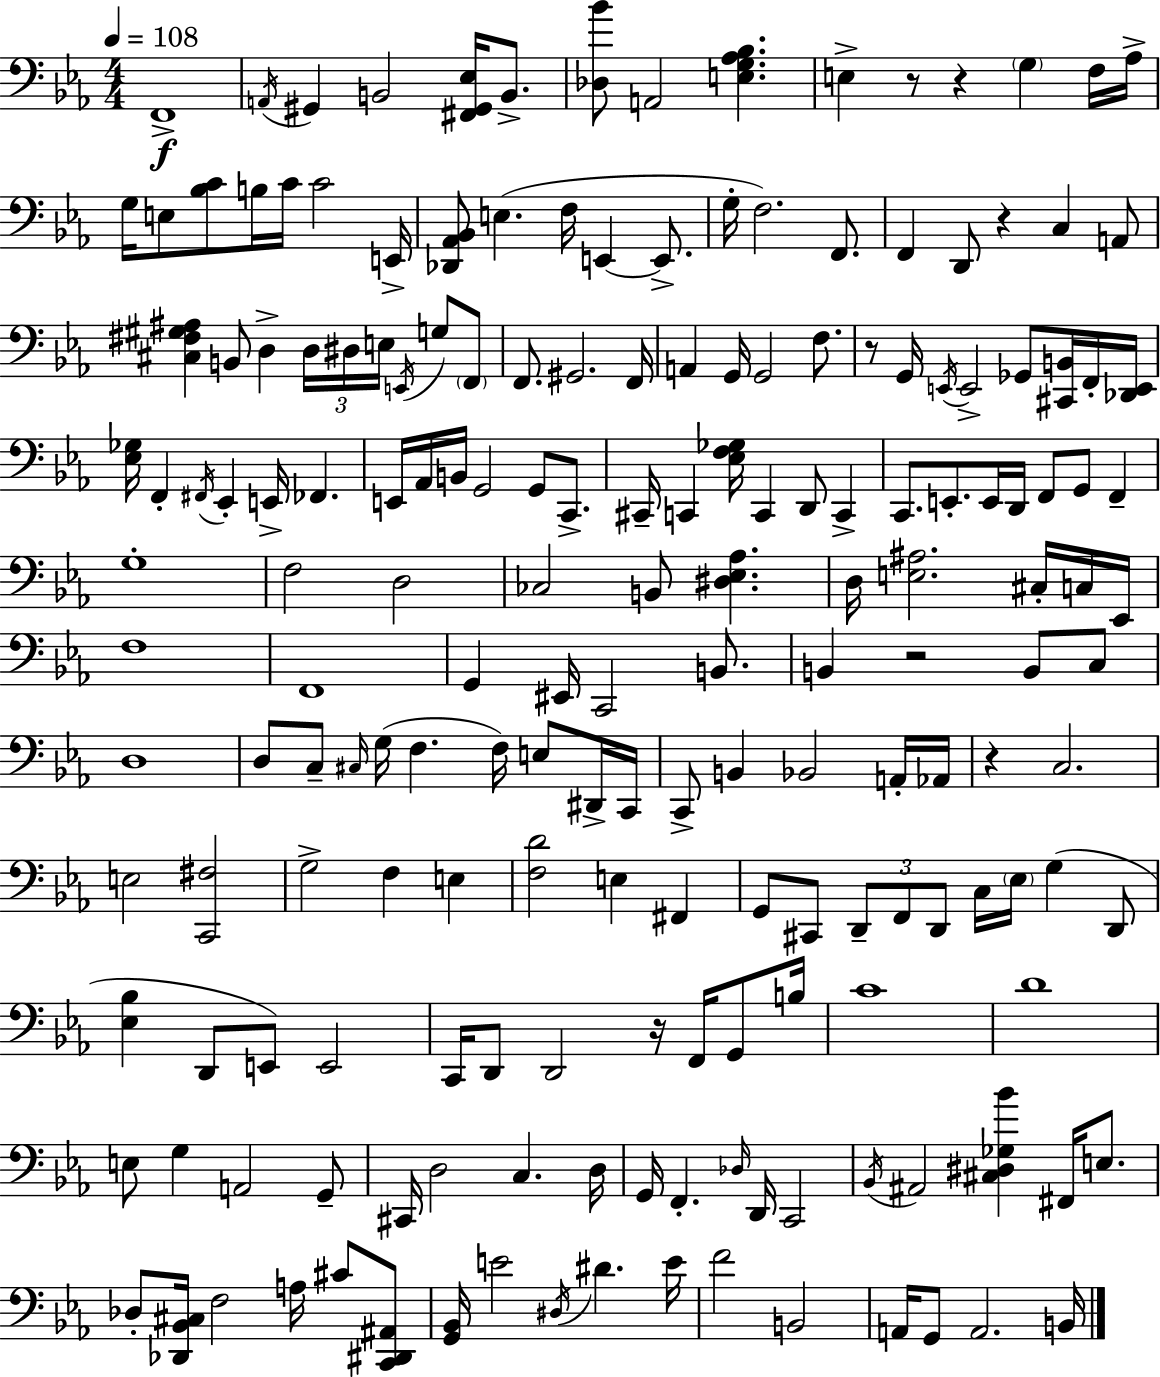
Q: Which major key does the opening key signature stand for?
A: Eb major